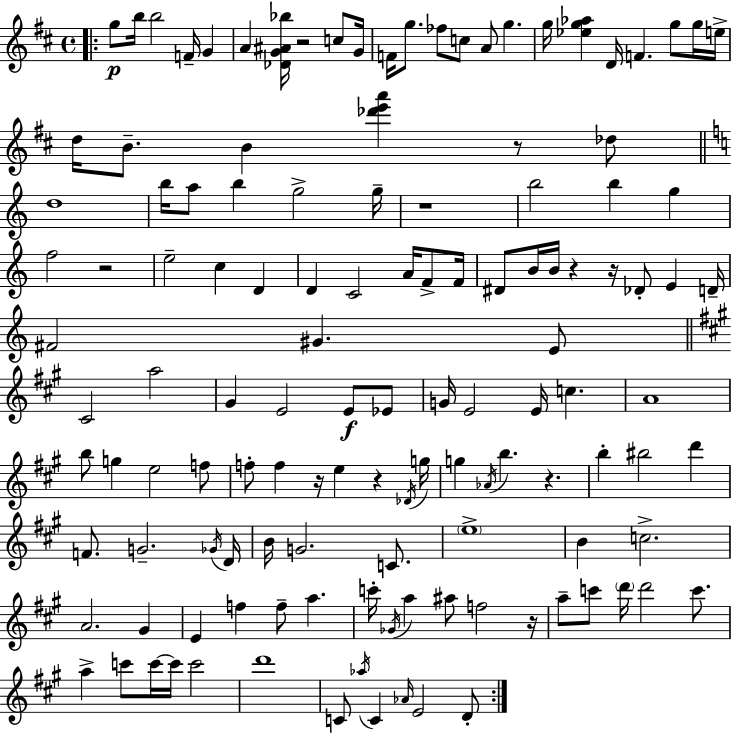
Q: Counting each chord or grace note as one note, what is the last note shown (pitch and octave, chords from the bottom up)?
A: D4